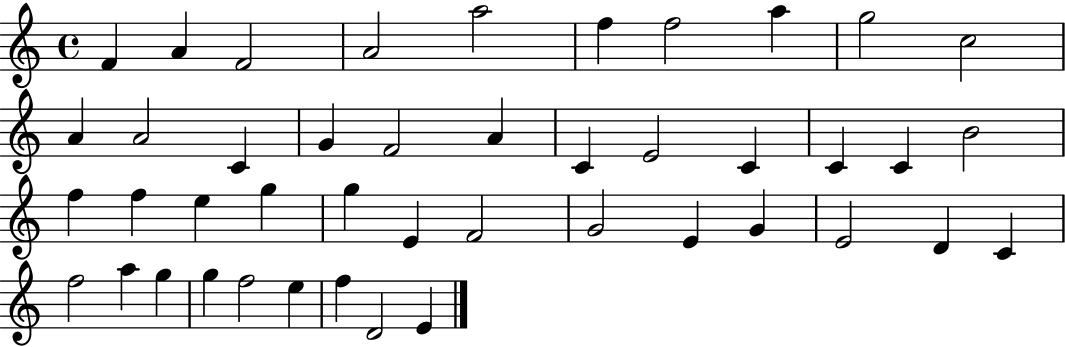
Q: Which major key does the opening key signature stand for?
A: C major